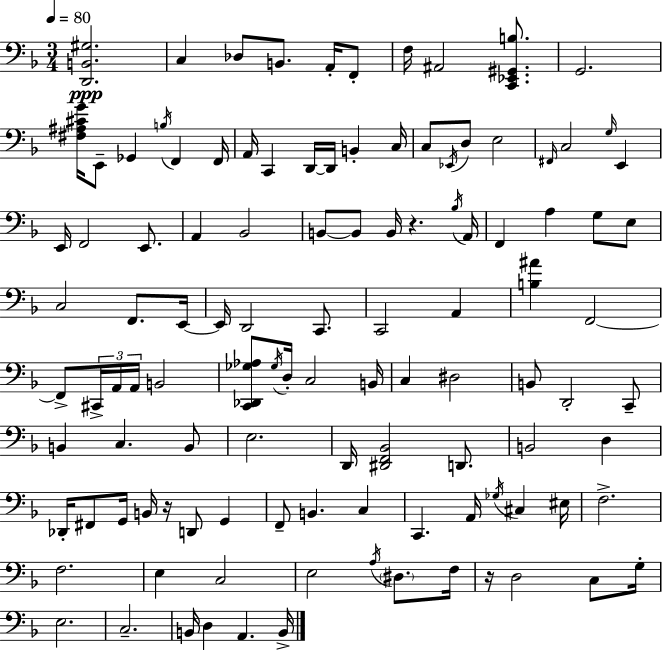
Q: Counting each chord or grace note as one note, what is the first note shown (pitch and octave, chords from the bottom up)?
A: [D2,B2,G#3]